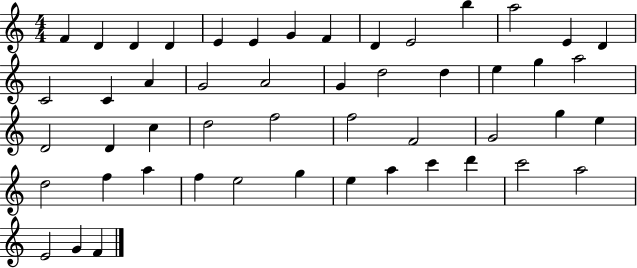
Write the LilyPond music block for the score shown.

{
  \clef treble
  \numericTimeSignature
  \time 4/4
  \key c \major
  f'4 d'4 d'4 d'4 | e'4 e'4 g'4 f'4 | d'4 e'2 b''4 | a''2 e'4 d'4 | \break c'2 c'4 a'4 | g'2 a'2 | g'4 d''2 d''4 | e''4 g''4 a''2 | \break d'2 d'4 c''4 | d''2 f''2 | f''2 f'2 | g'2 g''4 e''4 | \break d''2 f''4 a''4 | f''4 e''2 g''4 | e''4 a''4 c'''4 d'''4 | c'''2 a''2 | \break e'2 g'4 f'4 | \bar "|."
}